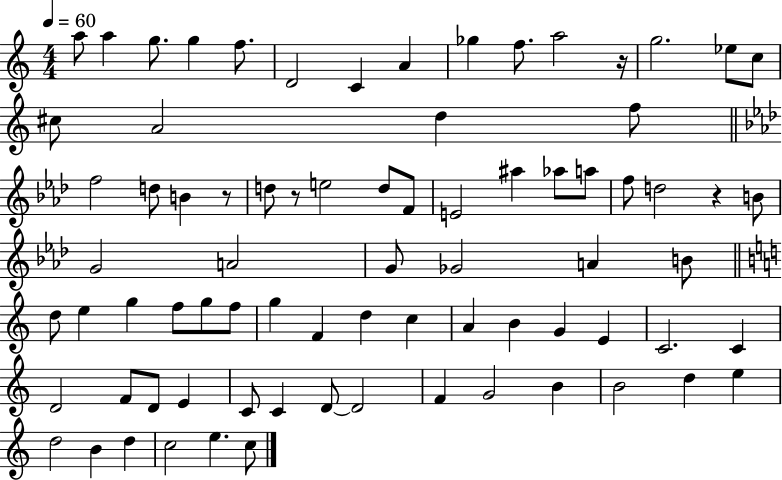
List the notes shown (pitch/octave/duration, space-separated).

A5/e A5/q G5/e. G5/q F5/e. D4/h C4/q A4/q Gb5/q F5/e. A5/h R/s G5/h. Eb5/e C5/e C#5/e A4/h D5/q F5/e F5/h D5/e B4/q R/e D5/e R/e E5/h D5/e F4/e E4/h A#5/q Ab5/e A5/e F5/e D5/h R/q B4/e G4/h A4/h G4/e Gb4/h A4/q B4/e D5/e E5/q G5/q F5/e G5/e F5/e G5/q F4/q D5/q C5/q A4/q B4/q G4/q E4/q C4/h. C4/q D4/h F4/e D4/e E4/q C4/e C4/q D4/e D4/h F4/q G4/h B4/q B4/h D5/q E5/q D5/h B4/q D5/q C5/h E5/q. C5/e